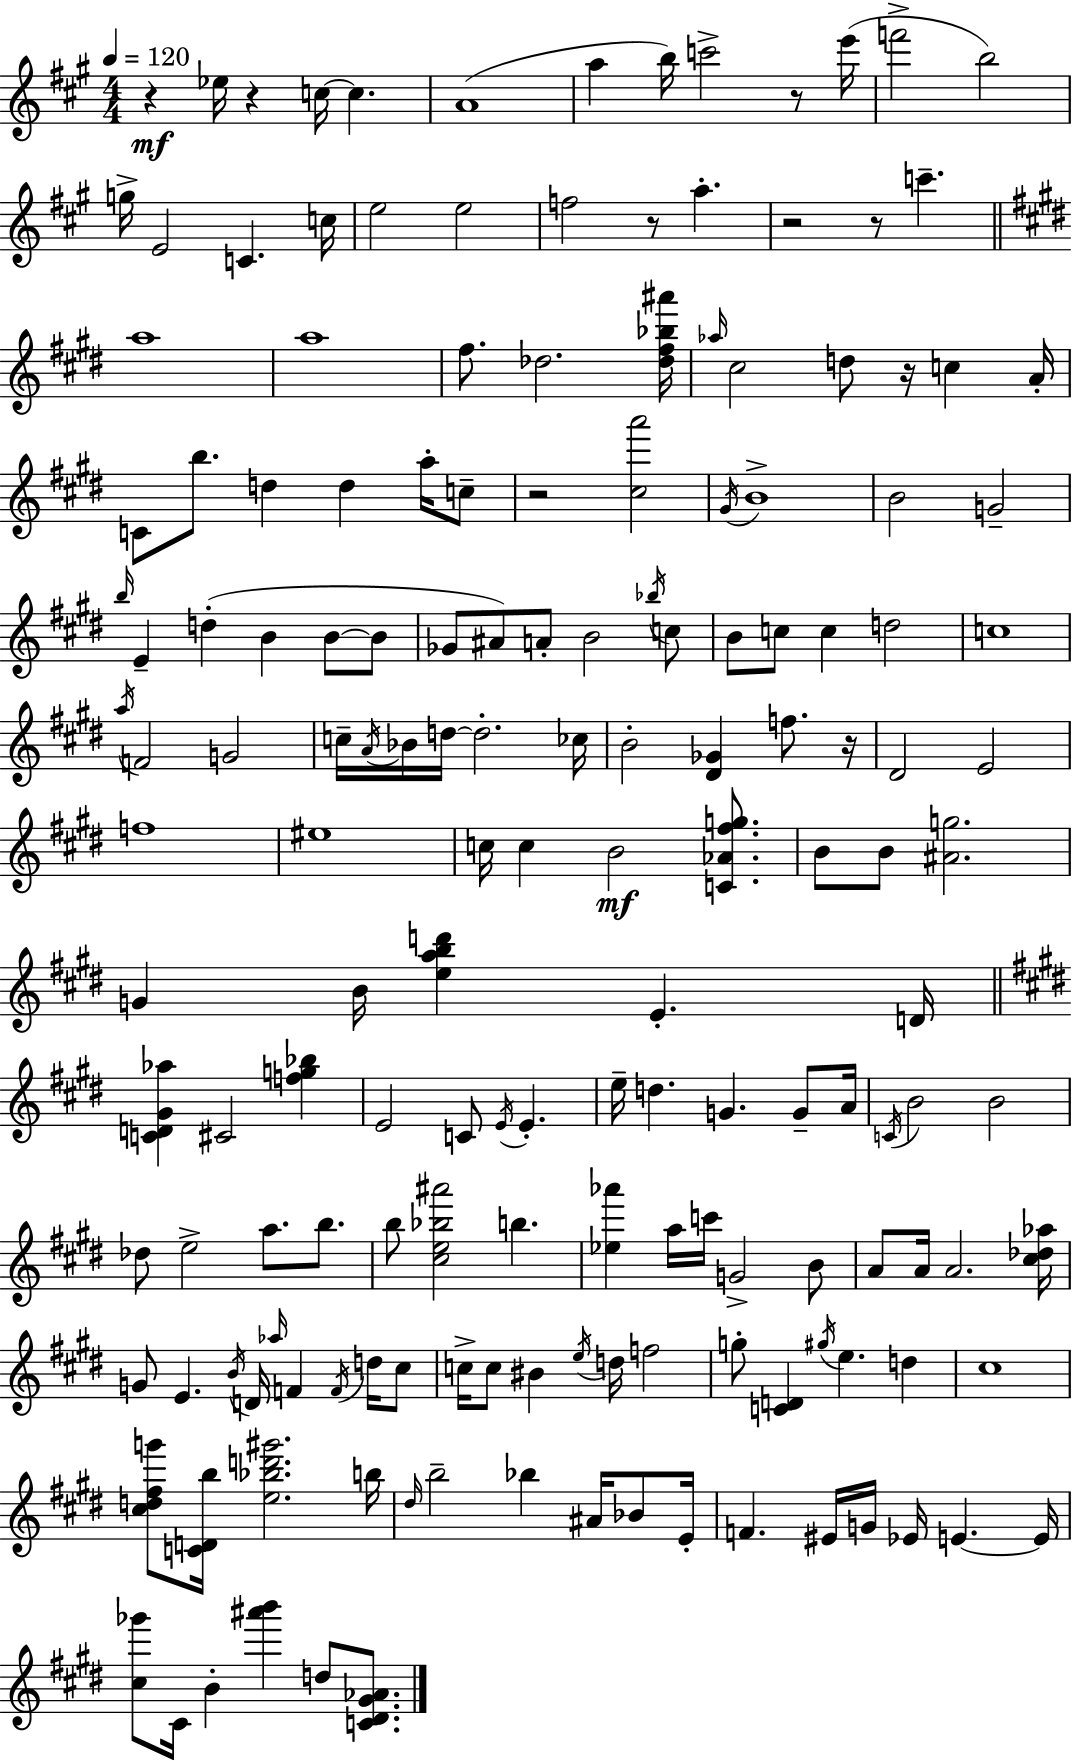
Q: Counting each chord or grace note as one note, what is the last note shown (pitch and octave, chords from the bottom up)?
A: [C4,D#4,G#4,Ab4]